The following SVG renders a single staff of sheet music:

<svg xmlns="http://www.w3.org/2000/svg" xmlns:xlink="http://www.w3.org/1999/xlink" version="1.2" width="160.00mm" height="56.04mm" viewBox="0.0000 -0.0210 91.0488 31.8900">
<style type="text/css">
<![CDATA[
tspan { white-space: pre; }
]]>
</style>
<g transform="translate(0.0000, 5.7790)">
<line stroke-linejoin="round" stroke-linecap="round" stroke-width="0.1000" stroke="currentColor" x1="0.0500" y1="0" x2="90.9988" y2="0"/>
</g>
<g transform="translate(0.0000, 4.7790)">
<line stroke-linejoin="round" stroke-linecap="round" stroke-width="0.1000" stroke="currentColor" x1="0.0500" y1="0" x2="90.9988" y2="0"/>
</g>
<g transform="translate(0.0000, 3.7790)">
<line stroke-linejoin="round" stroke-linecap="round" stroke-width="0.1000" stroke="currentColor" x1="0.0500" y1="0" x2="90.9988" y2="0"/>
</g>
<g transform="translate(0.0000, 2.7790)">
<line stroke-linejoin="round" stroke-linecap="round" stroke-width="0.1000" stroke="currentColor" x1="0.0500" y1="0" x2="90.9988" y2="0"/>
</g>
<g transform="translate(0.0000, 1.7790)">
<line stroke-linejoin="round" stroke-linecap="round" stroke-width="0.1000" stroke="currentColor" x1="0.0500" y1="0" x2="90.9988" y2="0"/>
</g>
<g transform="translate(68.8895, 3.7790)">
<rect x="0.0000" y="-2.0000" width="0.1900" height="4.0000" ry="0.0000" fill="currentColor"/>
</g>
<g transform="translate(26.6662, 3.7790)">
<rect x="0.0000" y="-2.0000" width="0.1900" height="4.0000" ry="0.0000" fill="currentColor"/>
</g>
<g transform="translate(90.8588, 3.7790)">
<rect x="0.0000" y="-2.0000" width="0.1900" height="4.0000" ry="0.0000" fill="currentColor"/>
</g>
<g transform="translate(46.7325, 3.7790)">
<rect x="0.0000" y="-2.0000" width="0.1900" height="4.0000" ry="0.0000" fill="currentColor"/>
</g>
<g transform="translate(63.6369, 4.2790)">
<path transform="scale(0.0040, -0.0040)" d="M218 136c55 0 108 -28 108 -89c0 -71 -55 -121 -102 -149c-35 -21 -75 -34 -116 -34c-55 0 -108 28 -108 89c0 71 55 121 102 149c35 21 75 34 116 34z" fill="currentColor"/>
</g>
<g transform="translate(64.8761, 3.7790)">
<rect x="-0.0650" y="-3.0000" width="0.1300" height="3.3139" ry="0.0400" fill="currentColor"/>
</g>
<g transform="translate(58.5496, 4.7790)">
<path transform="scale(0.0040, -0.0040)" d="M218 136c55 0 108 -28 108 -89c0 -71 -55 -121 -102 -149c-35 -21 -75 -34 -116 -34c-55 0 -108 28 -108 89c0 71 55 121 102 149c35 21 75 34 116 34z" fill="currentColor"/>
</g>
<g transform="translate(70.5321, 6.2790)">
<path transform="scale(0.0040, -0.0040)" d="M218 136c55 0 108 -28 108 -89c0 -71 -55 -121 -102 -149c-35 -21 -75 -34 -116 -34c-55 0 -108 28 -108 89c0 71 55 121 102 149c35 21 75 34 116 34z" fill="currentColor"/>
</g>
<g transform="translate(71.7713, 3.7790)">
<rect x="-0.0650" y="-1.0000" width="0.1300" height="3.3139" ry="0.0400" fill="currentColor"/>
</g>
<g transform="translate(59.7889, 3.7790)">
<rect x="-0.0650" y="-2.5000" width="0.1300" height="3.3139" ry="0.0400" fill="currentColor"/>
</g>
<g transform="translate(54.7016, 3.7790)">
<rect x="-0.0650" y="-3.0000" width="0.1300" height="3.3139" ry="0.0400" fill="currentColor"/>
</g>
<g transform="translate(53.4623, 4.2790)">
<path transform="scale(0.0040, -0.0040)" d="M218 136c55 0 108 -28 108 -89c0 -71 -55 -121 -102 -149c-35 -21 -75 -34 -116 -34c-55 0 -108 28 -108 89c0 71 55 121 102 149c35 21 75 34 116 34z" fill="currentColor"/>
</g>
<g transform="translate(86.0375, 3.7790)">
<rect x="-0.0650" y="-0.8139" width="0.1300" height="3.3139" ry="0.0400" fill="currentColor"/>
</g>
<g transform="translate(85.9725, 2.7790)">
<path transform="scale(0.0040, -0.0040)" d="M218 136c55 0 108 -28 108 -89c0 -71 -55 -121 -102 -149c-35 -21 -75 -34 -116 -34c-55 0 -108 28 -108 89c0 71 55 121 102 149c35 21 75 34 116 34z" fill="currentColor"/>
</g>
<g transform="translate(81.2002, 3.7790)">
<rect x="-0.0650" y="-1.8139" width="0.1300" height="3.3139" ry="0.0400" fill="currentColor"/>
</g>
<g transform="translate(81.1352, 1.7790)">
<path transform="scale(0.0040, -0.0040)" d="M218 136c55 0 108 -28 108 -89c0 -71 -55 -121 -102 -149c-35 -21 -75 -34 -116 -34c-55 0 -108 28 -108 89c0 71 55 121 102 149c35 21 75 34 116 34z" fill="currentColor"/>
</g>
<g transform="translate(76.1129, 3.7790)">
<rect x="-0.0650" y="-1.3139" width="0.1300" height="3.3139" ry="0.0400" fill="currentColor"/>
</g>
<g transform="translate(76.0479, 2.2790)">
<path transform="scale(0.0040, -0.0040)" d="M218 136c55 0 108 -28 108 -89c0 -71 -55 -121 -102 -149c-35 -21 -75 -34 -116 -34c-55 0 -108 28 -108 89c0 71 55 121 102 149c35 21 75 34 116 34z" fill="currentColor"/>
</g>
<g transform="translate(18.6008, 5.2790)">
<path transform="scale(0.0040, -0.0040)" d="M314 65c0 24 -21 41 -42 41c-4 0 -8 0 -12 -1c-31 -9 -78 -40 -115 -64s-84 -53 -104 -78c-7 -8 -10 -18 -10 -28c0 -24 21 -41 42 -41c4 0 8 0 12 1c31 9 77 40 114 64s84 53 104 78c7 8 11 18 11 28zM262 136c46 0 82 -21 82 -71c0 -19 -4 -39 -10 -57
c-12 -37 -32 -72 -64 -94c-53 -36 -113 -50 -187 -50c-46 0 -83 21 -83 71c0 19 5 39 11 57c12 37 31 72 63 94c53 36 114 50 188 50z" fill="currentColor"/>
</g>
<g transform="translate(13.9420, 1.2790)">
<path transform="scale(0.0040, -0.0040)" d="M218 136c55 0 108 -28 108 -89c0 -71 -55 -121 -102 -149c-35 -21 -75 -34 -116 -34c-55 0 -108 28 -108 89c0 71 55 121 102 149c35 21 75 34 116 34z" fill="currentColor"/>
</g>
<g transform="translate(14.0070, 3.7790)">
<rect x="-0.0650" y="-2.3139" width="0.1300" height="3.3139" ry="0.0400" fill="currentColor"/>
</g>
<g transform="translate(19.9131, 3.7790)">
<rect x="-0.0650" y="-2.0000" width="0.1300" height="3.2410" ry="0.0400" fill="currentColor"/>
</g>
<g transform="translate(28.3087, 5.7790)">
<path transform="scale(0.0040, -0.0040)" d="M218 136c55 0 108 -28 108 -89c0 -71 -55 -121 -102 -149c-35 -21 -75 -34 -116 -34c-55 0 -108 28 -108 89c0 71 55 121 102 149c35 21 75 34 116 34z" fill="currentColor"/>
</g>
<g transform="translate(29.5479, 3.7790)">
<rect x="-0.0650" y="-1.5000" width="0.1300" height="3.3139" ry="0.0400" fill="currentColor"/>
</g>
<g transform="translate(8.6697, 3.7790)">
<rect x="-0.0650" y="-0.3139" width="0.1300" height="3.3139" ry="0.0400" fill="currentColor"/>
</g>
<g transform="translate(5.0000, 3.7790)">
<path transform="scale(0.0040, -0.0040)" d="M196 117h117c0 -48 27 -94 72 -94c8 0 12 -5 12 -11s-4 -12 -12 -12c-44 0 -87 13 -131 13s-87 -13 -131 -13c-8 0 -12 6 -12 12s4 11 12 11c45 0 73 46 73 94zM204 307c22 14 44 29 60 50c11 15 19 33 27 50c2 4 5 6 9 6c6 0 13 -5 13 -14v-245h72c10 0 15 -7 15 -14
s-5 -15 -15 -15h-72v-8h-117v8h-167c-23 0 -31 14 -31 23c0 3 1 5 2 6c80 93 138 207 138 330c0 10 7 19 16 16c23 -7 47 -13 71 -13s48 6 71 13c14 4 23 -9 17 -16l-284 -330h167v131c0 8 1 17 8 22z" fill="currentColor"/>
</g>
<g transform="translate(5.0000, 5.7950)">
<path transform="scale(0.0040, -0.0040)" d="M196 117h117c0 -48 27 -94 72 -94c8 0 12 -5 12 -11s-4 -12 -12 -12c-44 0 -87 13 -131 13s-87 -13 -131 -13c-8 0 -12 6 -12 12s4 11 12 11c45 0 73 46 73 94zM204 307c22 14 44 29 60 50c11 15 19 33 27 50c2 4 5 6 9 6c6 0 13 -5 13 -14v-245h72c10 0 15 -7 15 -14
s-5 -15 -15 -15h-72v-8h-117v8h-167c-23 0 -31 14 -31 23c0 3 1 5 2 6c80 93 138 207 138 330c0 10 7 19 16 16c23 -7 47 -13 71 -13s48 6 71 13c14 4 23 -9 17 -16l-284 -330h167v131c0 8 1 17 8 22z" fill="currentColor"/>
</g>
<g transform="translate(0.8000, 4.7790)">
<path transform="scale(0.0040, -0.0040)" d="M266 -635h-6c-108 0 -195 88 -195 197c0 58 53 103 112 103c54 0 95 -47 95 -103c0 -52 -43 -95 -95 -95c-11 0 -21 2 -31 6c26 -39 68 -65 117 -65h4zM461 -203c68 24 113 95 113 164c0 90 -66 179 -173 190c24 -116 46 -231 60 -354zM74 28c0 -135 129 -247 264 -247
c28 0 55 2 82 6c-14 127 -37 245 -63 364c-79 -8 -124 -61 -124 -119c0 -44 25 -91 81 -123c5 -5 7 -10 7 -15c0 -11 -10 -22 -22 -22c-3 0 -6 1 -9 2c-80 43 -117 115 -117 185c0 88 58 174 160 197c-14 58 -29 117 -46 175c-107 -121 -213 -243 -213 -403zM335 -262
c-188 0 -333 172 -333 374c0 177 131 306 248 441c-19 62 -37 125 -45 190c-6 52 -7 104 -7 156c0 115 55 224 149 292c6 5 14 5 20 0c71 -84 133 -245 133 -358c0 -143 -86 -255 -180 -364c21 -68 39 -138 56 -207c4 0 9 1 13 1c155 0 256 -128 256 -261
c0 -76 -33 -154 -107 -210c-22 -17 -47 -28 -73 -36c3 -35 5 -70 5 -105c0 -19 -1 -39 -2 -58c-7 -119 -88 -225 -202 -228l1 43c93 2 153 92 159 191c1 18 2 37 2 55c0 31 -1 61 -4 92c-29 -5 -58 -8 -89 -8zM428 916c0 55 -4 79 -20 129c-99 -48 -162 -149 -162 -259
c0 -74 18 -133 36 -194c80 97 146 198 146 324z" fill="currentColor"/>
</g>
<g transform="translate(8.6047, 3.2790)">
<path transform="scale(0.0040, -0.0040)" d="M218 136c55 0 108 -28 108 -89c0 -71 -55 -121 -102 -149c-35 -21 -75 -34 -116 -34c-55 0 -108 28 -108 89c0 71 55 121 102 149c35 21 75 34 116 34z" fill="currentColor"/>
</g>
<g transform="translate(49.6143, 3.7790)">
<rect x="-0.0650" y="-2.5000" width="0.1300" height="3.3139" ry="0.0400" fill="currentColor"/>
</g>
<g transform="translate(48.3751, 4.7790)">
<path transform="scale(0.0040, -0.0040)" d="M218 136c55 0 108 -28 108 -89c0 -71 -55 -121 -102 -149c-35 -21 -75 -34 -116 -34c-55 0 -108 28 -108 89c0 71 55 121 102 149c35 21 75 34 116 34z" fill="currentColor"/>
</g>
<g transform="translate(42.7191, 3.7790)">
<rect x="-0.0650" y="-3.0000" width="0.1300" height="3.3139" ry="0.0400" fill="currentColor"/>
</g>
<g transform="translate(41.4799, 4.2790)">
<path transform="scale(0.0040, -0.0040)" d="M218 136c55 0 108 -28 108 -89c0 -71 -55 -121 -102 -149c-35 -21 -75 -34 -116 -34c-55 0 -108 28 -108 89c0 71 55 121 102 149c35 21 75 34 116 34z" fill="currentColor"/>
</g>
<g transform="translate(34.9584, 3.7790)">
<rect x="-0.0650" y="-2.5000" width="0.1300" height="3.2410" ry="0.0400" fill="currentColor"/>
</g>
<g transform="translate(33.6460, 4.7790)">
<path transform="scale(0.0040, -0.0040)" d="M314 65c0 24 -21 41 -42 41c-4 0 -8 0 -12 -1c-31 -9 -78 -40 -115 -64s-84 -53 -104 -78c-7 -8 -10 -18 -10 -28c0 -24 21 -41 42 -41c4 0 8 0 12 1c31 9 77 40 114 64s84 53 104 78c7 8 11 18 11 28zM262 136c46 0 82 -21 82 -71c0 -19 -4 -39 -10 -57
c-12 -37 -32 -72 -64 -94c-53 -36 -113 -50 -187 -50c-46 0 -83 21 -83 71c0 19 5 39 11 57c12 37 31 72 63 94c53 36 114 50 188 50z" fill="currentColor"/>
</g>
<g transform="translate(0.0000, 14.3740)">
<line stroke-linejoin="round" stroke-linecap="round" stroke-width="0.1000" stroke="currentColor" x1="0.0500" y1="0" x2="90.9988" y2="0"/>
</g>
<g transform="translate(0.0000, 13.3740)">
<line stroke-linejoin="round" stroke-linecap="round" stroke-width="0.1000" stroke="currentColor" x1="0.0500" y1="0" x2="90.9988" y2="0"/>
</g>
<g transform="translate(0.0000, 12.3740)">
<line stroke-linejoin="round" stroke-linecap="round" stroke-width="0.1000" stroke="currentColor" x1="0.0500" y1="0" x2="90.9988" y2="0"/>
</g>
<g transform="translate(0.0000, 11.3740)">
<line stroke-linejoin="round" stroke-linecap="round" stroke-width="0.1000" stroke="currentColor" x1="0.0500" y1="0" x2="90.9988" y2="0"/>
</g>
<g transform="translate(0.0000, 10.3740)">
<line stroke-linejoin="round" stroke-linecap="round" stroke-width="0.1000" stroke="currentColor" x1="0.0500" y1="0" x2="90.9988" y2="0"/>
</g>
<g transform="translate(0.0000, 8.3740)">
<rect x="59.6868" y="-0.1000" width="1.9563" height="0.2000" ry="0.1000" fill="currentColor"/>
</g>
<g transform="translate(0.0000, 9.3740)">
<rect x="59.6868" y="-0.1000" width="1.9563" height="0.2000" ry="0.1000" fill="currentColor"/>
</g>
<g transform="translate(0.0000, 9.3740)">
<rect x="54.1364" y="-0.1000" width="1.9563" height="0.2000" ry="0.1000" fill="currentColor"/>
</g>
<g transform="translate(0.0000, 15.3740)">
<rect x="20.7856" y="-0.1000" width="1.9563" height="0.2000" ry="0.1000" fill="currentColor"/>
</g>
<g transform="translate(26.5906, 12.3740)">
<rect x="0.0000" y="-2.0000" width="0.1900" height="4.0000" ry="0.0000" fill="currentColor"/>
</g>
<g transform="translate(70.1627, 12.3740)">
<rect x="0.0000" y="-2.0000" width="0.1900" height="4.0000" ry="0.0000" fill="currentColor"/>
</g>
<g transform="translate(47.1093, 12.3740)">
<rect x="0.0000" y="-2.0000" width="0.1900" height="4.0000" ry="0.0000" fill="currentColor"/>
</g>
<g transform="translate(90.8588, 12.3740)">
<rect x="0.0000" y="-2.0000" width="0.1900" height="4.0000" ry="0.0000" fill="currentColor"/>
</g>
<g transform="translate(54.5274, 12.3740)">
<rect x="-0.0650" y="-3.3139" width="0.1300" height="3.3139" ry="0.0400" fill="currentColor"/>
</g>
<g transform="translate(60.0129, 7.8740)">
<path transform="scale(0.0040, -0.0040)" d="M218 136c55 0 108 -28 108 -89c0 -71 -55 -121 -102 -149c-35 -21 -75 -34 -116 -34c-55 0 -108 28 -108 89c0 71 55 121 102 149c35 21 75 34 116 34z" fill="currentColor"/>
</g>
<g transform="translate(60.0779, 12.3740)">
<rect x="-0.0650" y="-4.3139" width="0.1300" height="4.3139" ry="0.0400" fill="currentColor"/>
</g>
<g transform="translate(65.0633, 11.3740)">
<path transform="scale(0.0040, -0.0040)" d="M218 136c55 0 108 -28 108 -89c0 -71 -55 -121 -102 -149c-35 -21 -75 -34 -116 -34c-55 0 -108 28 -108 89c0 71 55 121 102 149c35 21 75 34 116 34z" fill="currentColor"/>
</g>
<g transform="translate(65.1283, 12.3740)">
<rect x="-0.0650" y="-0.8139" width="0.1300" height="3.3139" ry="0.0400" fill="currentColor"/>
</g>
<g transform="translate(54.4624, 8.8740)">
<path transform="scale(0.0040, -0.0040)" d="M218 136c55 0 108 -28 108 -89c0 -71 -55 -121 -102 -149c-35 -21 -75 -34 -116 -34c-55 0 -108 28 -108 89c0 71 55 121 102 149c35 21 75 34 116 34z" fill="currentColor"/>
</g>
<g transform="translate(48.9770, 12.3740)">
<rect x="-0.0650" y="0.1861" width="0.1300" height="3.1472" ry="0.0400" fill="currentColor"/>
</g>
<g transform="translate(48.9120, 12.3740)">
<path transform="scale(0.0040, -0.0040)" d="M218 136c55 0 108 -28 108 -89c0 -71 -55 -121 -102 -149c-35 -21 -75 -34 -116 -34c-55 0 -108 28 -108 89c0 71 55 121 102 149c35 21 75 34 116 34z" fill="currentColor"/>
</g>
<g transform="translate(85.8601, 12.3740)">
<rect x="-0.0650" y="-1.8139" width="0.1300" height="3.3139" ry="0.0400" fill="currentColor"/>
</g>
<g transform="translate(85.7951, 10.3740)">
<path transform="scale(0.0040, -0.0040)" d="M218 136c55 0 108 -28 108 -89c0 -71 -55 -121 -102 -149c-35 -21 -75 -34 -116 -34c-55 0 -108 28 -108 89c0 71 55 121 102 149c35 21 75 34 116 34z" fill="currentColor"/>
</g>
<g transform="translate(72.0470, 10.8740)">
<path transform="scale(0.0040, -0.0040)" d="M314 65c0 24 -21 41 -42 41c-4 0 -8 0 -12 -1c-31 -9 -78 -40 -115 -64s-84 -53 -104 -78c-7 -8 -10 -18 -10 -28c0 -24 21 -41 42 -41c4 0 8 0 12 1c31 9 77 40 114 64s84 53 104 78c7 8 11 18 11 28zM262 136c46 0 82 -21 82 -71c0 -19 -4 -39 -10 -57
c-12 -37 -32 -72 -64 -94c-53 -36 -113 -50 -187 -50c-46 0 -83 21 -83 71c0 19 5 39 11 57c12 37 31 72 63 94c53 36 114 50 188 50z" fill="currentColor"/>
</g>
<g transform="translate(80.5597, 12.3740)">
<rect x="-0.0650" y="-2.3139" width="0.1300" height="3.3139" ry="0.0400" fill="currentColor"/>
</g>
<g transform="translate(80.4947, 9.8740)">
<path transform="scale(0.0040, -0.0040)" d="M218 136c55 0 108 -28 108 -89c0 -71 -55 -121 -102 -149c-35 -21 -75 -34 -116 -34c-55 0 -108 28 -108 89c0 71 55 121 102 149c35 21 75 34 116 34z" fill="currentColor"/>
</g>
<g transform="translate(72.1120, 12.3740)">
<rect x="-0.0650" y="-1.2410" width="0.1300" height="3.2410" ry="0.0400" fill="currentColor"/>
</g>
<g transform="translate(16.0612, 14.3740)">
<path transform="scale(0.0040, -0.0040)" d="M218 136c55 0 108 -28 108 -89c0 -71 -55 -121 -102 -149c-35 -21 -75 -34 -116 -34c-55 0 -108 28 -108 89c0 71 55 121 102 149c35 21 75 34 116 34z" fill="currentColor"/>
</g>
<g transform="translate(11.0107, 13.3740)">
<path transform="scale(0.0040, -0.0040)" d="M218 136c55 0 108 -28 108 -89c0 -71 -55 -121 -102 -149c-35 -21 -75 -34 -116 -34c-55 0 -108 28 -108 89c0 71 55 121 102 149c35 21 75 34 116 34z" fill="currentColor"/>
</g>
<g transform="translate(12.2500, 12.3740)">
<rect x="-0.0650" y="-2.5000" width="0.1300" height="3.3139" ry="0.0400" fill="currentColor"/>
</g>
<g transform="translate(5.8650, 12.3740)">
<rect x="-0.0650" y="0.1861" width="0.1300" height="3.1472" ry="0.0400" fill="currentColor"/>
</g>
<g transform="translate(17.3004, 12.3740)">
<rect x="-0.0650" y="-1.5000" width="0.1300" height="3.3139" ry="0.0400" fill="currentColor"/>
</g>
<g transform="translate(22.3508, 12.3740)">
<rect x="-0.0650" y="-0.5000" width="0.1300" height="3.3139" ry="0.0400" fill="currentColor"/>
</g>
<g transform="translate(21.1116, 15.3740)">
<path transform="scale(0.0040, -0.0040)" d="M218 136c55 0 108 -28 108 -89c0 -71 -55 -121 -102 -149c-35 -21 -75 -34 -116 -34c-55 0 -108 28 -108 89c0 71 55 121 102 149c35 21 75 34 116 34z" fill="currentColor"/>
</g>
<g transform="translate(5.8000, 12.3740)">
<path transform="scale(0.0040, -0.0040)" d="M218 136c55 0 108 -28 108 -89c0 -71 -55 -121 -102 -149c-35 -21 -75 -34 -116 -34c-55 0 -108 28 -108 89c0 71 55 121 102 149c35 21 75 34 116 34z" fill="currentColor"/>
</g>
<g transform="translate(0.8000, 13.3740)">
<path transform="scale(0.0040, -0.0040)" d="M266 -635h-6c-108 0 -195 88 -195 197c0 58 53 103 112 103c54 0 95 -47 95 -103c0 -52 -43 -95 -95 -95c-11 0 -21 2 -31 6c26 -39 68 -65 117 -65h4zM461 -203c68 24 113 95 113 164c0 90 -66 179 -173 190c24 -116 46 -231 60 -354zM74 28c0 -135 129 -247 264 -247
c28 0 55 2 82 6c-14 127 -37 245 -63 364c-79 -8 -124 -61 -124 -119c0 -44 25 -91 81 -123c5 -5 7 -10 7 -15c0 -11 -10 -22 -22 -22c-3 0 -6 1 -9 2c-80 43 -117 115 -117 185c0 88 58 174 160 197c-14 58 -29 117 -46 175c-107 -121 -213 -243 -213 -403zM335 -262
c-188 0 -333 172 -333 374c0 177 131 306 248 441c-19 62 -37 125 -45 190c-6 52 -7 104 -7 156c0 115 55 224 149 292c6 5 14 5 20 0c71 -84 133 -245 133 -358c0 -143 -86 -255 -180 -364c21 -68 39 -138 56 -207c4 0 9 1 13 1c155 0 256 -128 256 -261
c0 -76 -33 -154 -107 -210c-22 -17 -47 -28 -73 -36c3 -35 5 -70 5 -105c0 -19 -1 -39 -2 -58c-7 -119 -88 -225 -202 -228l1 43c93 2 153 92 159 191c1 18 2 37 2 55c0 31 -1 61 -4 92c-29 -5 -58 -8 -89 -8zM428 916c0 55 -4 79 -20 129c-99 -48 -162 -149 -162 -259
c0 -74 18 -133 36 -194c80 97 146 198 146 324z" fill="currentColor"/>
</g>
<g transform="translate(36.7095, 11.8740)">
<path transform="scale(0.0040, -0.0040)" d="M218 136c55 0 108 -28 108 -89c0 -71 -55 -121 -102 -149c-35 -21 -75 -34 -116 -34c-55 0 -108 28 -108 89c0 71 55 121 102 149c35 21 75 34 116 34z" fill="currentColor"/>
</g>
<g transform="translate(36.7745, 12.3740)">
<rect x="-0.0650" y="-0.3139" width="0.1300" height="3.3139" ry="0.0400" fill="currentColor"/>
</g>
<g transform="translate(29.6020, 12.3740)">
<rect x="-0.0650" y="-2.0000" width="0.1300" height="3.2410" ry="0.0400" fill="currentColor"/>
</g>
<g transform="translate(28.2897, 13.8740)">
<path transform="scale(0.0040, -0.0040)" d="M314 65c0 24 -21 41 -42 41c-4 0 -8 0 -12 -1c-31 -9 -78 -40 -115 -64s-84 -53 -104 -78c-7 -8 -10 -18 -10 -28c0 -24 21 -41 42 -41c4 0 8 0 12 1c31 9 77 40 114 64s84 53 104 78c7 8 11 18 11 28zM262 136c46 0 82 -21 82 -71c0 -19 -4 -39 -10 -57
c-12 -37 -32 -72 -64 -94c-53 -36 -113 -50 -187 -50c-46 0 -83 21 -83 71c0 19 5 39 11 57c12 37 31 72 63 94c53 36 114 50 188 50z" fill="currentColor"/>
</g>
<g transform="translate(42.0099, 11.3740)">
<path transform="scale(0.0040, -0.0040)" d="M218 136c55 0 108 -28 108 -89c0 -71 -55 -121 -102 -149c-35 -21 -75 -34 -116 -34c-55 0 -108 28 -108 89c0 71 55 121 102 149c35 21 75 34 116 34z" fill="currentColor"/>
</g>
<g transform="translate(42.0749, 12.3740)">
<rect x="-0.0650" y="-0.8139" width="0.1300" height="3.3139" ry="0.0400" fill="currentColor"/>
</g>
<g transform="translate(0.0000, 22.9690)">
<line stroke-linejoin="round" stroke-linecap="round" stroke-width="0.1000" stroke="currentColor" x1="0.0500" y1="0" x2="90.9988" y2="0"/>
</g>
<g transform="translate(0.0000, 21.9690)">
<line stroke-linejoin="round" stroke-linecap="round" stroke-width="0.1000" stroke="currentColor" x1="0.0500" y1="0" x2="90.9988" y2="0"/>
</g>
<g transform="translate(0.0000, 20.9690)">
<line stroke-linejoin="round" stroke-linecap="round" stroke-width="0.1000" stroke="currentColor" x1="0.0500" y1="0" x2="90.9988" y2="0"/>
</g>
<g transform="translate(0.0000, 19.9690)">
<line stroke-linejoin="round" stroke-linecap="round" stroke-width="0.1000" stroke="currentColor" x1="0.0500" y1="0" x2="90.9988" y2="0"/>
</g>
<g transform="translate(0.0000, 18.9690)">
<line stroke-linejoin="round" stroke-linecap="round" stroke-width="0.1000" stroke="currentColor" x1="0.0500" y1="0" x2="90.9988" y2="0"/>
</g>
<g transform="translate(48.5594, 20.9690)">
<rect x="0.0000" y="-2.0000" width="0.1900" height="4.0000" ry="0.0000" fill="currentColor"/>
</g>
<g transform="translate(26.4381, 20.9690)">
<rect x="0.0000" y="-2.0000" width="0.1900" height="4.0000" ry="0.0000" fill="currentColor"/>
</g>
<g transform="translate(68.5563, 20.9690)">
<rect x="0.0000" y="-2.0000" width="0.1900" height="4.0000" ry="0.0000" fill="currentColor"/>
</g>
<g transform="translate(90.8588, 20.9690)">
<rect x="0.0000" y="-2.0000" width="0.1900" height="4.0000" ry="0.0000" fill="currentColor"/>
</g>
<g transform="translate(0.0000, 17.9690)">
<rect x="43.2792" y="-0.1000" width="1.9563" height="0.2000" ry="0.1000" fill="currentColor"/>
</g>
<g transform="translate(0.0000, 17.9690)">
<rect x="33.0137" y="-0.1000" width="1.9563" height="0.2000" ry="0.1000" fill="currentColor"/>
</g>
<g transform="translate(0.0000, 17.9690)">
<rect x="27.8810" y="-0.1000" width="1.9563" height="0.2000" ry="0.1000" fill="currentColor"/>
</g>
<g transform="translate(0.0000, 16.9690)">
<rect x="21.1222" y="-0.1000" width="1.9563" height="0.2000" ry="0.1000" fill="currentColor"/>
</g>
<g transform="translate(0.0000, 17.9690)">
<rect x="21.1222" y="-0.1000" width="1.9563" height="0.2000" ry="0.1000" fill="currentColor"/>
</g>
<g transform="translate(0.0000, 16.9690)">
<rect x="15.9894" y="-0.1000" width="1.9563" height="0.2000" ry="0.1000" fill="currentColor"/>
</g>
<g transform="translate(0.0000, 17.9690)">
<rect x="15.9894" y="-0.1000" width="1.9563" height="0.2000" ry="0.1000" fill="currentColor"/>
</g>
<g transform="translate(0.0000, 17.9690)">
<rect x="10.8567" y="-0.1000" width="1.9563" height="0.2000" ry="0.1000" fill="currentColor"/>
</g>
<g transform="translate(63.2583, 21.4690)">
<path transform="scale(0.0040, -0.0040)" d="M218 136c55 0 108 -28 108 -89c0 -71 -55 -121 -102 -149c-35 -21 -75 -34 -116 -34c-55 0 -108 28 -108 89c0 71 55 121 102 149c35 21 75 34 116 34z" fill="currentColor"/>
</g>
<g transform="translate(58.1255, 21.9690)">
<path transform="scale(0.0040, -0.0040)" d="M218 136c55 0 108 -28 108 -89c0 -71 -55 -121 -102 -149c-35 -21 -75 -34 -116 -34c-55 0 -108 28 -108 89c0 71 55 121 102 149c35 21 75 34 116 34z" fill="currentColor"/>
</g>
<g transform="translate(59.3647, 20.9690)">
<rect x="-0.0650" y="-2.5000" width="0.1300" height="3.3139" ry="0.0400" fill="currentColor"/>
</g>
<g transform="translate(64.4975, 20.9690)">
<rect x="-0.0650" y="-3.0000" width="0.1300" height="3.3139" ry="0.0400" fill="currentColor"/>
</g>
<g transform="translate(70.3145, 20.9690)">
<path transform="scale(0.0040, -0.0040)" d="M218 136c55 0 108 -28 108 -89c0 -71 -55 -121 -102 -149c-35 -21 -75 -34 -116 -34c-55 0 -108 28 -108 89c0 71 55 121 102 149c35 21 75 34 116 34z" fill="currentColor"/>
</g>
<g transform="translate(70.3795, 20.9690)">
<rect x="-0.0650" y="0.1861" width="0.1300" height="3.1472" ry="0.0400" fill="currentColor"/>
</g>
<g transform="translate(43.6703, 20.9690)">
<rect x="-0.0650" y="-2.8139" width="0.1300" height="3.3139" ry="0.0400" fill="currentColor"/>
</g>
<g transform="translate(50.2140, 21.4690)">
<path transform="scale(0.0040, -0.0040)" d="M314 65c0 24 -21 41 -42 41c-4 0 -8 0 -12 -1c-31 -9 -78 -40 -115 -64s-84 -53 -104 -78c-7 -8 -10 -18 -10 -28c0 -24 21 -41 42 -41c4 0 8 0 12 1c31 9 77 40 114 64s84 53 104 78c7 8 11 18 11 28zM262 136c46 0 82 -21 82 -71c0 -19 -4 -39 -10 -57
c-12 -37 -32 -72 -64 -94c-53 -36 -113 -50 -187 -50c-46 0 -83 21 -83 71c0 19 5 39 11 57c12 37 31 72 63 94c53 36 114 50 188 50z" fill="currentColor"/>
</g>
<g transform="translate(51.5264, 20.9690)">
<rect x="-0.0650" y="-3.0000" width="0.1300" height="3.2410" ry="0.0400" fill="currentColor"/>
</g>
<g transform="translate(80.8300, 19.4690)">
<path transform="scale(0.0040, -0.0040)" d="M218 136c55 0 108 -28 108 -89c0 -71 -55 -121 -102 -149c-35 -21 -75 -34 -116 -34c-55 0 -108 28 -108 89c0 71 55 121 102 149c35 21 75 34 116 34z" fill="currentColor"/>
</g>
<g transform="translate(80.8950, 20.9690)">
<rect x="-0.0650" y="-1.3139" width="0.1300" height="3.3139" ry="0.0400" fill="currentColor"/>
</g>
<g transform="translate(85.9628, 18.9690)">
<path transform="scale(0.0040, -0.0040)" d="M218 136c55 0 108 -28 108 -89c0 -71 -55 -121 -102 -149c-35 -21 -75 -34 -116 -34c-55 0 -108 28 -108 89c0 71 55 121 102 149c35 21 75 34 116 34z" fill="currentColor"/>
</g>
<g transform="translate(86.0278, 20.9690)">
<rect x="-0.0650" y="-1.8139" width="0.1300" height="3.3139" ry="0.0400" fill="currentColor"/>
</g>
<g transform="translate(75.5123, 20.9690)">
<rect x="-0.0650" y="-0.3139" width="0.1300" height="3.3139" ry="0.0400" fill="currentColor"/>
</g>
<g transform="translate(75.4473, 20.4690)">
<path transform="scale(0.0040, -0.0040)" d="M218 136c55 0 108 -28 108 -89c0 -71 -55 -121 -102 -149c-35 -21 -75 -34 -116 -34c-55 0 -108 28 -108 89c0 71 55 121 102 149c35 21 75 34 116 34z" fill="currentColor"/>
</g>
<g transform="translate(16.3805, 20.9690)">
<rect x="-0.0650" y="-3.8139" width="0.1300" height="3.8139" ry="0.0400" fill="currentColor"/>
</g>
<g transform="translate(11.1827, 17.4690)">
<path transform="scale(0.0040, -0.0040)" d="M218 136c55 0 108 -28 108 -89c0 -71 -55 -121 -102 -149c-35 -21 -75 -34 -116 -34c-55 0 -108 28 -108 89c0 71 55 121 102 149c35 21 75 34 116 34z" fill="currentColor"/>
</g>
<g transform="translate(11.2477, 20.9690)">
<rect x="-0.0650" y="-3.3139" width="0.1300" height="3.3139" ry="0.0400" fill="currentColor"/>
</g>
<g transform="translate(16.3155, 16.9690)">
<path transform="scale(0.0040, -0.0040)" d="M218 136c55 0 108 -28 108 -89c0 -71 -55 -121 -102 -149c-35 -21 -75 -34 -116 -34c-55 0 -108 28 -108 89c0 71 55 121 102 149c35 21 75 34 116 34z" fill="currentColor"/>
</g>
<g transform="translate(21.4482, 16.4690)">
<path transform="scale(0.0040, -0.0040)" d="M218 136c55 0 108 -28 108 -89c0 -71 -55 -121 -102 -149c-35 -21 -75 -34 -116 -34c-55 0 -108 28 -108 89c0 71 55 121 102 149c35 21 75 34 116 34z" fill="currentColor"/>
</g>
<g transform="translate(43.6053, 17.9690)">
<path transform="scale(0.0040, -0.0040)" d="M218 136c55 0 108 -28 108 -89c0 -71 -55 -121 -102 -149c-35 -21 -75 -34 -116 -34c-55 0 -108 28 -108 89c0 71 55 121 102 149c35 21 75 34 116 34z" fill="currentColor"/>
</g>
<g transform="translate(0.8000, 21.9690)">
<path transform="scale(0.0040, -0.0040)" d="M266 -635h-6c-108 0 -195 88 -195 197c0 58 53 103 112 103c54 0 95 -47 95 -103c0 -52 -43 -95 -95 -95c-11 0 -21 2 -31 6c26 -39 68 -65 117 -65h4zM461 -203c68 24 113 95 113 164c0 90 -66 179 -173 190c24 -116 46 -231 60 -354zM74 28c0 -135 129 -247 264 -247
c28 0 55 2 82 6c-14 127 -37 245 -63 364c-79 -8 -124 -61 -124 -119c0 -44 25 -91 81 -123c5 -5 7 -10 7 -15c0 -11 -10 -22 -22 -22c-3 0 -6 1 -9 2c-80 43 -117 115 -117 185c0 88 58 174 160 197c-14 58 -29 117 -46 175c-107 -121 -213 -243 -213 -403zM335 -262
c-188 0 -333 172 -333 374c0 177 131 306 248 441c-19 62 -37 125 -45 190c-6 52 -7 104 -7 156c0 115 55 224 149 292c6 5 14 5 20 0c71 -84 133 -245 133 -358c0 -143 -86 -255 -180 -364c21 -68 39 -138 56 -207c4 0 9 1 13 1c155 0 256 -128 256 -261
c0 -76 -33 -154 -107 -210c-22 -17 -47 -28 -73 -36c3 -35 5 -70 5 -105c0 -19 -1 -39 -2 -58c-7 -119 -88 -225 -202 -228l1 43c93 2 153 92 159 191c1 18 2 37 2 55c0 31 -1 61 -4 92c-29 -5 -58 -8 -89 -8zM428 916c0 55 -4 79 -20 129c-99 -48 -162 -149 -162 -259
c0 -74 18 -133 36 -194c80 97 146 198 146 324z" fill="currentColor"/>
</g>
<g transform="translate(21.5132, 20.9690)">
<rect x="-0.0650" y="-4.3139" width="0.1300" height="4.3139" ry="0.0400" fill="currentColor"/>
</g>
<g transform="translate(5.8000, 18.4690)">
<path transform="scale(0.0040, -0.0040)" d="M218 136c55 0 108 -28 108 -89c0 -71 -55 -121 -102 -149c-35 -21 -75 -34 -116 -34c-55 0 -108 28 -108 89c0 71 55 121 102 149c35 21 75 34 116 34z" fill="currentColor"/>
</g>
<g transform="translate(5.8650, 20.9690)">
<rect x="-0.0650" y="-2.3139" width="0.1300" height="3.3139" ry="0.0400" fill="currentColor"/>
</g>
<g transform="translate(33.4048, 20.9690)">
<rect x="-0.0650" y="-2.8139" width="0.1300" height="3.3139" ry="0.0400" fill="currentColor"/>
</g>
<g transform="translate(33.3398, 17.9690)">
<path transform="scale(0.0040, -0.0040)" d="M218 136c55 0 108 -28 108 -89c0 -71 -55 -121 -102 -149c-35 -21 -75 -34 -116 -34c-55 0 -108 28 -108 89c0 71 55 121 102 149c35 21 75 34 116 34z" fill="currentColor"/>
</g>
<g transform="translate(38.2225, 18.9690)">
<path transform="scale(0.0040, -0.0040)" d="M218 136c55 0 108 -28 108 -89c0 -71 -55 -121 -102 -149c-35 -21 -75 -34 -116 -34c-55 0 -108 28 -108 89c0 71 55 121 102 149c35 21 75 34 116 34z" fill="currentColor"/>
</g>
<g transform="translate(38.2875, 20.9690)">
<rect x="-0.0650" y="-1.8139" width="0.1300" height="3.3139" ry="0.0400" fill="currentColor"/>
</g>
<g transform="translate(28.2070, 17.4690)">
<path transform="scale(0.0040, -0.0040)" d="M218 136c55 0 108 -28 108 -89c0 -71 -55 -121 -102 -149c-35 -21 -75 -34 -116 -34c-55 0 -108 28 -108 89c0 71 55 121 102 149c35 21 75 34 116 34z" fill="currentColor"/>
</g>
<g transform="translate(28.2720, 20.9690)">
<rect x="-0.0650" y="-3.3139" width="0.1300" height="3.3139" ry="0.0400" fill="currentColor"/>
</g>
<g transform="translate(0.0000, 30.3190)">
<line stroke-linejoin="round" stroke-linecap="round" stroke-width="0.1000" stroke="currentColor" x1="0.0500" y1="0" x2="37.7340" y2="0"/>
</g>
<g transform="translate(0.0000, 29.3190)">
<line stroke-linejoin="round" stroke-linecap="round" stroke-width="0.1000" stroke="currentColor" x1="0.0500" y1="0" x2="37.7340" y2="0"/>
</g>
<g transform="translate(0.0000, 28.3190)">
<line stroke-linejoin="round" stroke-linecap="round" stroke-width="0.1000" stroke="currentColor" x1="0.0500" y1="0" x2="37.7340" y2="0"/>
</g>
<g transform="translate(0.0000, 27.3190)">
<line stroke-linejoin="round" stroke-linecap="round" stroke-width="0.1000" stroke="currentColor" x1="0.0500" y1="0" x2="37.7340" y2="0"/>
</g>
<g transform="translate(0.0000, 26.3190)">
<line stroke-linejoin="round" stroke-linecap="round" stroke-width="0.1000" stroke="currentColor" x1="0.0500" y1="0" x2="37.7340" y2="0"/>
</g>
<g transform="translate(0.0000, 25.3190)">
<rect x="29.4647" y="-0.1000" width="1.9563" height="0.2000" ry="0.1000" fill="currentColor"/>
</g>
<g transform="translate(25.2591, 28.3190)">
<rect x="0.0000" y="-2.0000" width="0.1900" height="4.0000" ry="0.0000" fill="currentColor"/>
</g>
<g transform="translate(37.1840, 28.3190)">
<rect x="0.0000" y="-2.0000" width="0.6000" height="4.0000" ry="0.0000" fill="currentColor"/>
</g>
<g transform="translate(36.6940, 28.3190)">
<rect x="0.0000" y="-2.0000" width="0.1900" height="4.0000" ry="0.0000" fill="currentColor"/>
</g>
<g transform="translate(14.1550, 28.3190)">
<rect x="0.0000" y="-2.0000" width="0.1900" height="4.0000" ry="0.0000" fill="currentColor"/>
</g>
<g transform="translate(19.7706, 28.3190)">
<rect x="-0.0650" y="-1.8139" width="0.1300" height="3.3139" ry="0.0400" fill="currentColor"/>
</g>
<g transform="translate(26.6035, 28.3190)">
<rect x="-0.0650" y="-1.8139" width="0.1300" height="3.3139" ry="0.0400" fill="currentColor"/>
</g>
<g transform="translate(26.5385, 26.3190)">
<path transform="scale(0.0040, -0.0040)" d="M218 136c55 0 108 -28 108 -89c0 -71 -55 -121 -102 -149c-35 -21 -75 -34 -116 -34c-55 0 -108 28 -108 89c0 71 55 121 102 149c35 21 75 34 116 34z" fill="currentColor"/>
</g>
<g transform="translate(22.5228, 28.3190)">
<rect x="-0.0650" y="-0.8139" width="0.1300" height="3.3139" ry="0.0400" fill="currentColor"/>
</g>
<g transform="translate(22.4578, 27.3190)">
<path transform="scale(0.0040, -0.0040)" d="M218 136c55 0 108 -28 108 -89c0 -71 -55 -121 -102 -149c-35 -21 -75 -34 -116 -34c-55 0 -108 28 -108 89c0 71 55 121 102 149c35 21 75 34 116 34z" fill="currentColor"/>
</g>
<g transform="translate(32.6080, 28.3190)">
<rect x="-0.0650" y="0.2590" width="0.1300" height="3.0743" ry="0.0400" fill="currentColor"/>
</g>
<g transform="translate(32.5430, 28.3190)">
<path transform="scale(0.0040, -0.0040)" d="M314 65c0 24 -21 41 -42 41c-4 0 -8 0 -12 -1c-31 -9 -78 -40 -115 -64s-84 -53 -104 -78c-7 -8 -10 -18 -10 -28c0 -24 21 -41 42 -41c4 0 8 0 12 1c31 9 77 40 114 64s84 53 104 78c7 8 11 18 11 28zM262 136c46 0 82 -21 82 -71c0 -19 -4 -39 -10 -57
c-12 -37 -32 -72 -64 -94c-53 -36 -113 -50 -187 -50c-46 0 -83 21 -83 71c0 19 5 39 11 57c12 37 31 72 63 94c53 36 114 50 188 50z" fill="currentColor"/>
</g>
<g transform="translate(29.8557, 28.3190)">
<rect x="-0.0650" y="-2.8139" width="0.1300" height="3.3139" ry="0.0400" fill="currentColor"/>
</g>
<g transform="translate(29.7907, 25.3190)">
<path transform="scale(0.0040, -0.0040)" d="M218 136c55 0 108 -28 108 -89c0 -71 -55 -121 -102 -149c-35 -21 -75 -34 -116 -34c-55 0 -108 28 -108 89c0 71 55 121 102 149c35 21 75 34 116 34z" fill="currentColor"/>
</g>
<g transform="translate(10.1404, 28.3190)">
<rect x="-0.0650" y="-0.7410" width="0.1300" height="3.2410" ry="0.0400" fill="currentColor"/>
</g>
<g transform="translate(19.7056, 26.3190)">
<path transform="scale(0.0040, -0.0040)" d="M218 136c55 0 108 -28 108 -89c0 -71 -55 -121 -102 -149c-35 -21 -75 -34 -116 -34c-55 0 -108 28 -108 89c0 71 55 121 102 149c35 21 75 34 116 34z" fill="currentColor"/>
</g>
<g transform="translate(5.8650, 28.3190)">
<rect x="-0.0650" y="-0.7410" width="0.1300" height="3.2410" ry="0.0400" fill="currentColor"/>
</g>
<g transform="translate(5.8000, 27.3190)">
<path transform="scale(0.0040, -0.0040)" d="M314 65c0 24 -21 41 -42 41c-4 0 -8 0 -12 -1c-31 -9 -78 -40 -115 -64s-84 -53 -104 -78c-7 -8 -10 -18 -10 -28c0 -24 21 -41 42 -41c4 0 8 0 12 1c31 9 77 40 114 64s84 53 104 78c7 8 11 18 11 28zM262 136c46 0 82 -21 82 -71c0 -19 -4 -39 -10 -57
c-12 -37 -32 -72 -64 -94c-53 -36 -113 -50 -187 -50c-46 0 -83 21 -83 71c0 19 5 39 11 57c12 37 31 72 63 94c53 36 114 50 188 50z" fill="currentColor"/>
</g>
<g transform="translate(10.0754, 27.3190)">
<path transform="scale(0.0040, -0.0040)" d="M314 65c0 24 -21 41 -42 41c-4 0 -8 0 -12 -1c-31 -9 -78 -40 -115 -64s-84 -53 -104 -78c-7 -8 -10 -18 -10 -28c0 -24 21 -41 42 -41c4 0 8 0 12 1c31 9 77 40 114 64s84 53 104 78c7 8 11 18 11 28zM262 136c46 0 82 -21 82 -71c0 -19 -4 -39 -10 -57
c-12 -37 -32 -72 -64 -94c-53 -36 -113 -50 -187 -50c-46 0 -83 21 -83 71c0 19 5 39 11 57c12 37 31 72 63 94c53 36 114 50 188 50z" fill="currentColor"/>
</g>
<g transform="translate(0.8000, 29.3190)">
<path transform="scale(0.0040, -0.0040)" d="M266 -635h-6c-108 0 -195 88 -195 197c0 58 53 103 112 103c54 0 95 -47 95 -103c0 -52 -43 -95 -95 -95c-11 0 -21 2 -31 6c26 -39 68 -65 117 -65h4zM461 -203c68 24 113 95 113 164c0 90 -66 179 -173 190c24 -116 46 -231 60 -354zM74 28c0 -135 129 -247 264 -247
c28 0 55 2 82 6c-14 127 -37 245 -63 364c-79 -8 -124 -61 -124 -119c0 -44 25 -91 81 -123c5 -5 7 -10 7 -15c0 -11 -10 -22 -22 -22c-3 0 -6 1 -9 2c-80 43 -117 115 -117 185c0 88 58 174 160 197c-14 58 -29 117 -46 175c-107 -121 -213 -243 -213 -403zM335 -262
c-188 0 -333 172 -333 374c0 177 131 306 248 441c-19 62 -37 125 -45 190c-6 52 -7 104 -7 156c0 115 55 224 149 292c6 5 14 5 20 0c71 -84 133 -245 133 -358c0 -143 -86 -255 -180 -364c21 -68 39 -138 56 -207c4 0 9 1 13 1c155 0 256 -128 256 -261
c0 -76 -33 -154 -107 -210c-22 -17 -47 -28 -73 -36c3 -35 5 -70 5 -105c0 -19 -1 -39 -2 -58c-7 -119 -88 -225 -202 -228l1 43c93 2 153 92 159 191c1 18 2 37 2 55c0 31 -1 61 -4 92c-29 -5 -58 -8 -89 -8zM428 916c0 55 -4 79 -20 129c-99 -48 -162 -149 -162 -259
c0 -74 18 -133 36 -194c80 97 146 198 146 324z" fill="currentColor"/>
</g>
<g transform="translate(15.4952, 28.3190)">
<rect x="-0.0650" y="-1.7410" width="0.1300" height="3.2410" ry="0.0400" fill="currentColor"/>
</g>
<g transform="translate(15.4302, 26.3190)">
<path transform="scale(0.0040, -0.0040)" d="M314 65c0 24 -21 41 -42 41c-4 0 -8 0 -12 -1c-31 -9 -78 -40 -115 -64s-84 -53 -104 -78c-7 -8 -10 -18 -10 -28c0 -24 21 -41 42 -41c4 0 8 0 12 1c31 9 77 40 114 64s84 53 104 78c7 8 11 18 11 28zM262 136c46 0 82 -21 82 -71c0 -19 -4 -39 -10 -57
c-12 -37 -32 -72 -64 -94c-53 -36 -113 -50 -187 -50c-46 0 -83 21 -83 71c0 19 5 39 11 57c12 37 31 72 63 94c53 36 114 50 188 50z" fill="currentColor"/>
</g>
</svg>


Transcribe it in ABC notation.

X:1
T:
M:4/4
L:1/8
K:C
c2 g2 F4 | E2 G4 A2 | G2 A2 G2 A2 | D2 e2 f2 d2 |
B2 G2 E2 C2 | F4 c2 d2 | B2 b2 d'2 d2 | e4 g2 f2 |
g2 b2 c'2 d'2 | b2 a2 f2 a2 | A4 G2 A2 | B2 c2 e2 f2 |
d4 d4 | f4 f2 d2 | f2 a2 B4 |]